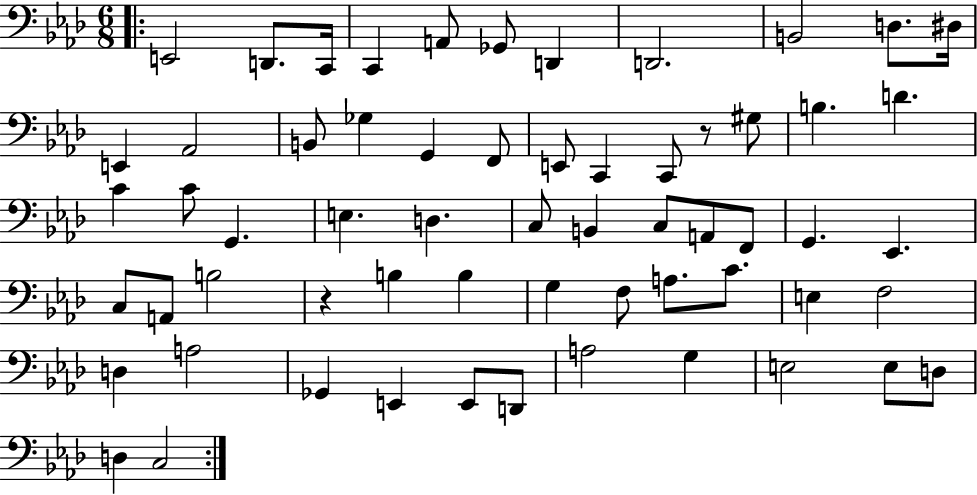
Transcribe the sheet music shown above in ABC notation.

X:1
T:
M:6/8
L:1/8
K:Ab clef=bass
|: =E,,4 =D,,3/2 C,,/2 | C,,2 =A,, _G,, =D,,2 | =D,,6 | =B,,4 =D,3/2 ^D,/2 |
=E,,2 A,,4 | =B,, _G,2 =G,,2 F,, | =E,, C,,2 C,, z ^G, | =B,3 =D3 |
C2 C G,,3 | =E,3 =D,3 | C, =B,,2 C, =A,, F,, | G,,3 E,,3 |
C, =A,, =B,4 | z2 =B,2 =B,2 | G,2 F, =A,3/2 C3/2 | =E,2 F,4 |
=D,2 =A,4 | _G,,2 =E,,2 =E,, =D,, | =A,4 G,2 | =E,4 =E, =D, |
=D,2 C,4 :|